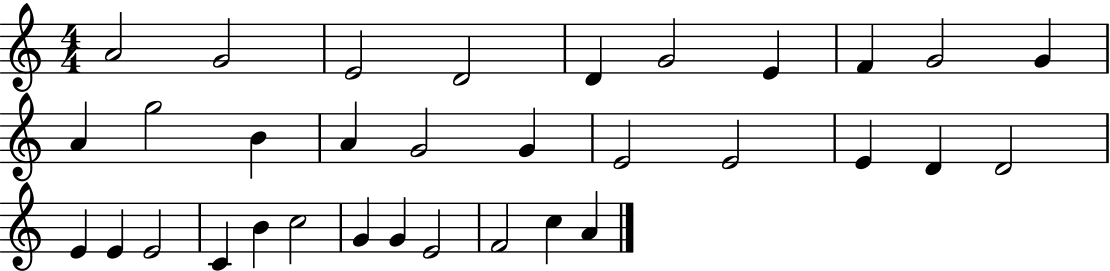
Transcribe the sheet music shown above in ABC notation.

X:1
T:
M:4/4
L:1/8
K:C
A4 G4 | E4 D4 | D2 G4 E2 | F2 G4 G2 |
A2 g4 B2 | A2 G4 G2 | E4 E4 | E2 D2 D4 |
E2 E2 E4 | C2 B2 c4 | G2 G2 E4 | F4 c2 A2 |]